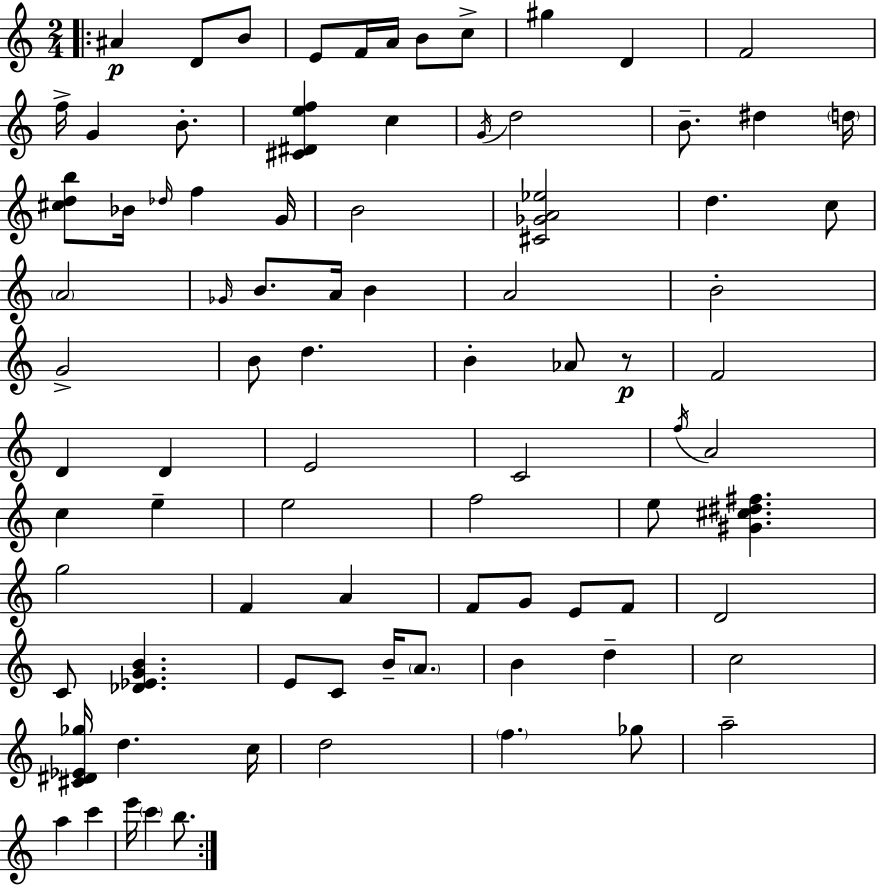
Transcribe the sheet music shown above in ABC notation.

X:1
T:
M:2/4
L:1/8
K:Am
|: !p!^A2 D B | E F/2 A/2 B !accent!c | ^g2 D2 | F4 |
!accent!f/2 G2 .B3/2 | [^C^Def]2 =c2 | {/G/2} d4 | !tenuto!B3/2 ^d2 =d/2 |
[^cdb] _B/2 {_d/2} f2 G/2 | B4 | [^C_GA_e]4 | d3 c |
A4 | {_G/2} B3/2 A/2 B2 | A4 | .B4 |
!accent!G4 | B d3 | .B2 _A !p!z | F4 |
D2 D2 | E4 | C4 | {/f/2} A4 |
c2 !tenuto!e2 | e4 | f4 | e [^G^c^d^f]3 |
g4 | F2 A2 | F G E F | D4 |
C [_D_EGB]3 | E C !tenuto!B/2 A3/2 | B2 !tenuto!d2 | c4 |
[^C^D_E_g]/2 =d3 =c/2 | d4 | f3 _g | !tenuto!a4 |
a2 c'2 | e'/2 c'2 b3/2 :|